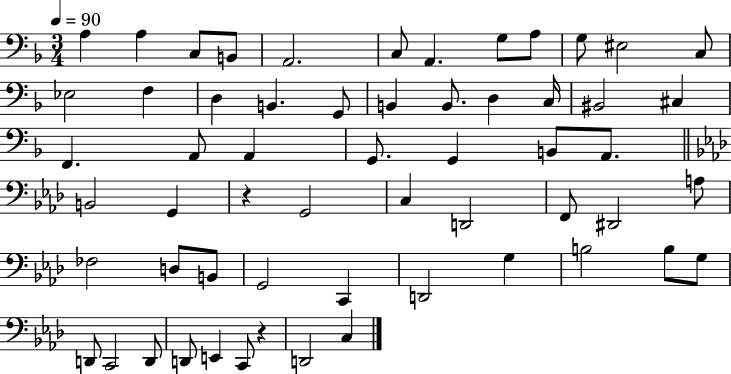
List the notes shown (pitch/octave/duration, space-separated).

A3/q A3/q C3/e B2/e A2/h. C3/e A2/q. G3/e A3/e G3/e E#3/h C3/e Eb3/h F3/q D3/q B2/q. G2/e B2/q B2/e. D3/q C3/s B#2/h C#3/q F2/q. A2/e A2/q G2/e. G2/q B2/e A2/e. B2/h G2/q R/q G2/h C3/q D2/h F2/e D#2/h A3/e Fb3/h D3/e B2/e G2/h C2/q D2/h G3/q B3/h B3/e G3/e D2/e C2/h D2/e D2/e E2/q C2/e R/q D2/h C3/q